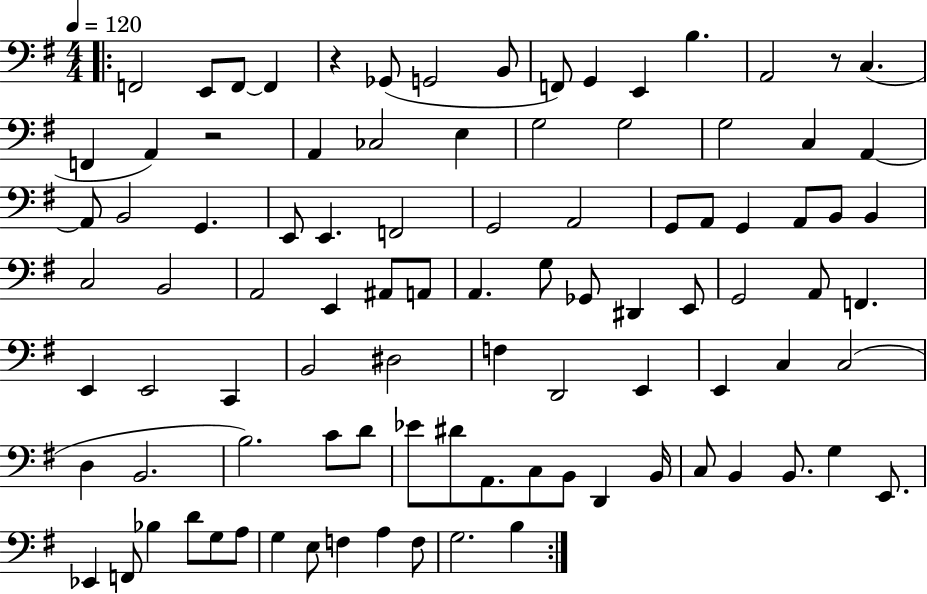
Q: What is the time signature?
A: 4/4